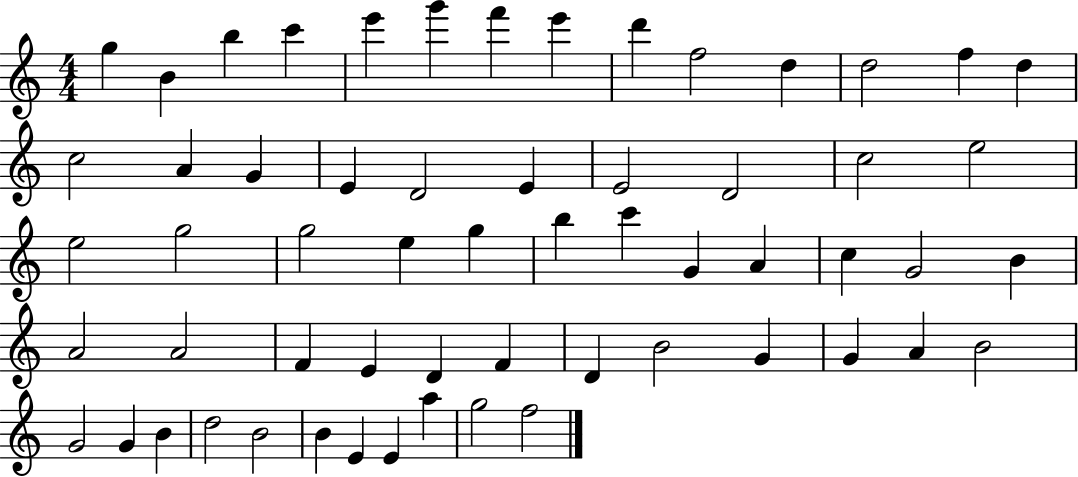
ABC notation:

X:1
T:
M:4/4
L:1/8
K:C
g2 B2 b2 c'2 | e'2 g'2 f'2 e'2 | d'2 f4 d2 | d4 f2 d2 |
c4 A2 G2 | E2 D4 E2 | E4 D4 | c4 e4 |
e4 g4 | g4 e2 g2 | b2 c'2 G2 A2 | c2 G4 B2 |
A4 A4 | F2 E2 D2 F2 | D2 B4 G2 | G2 A2 B4 |
G4 G2 B2 | d4 B4 | B2 E2 E2 a2 | g4 f4 |]